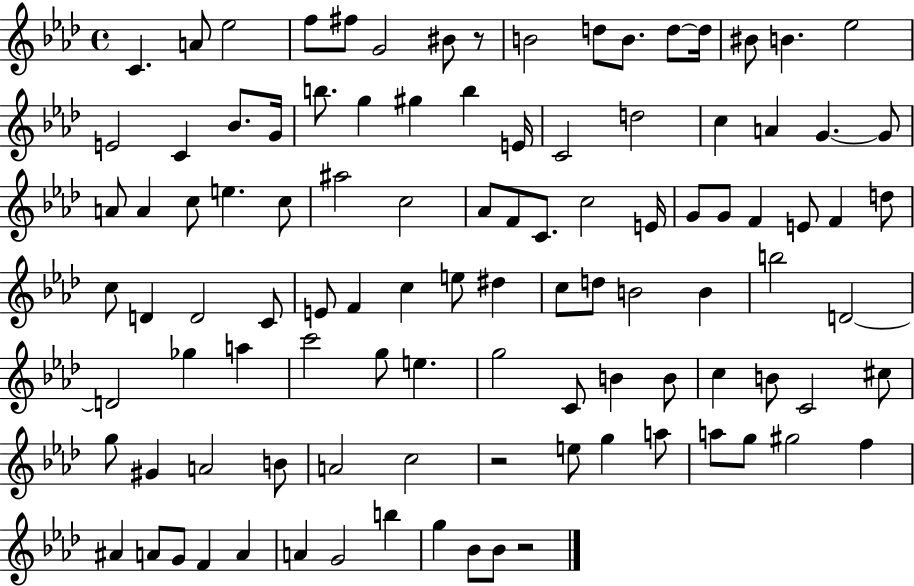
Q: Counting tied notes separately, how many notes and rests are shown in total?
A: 104